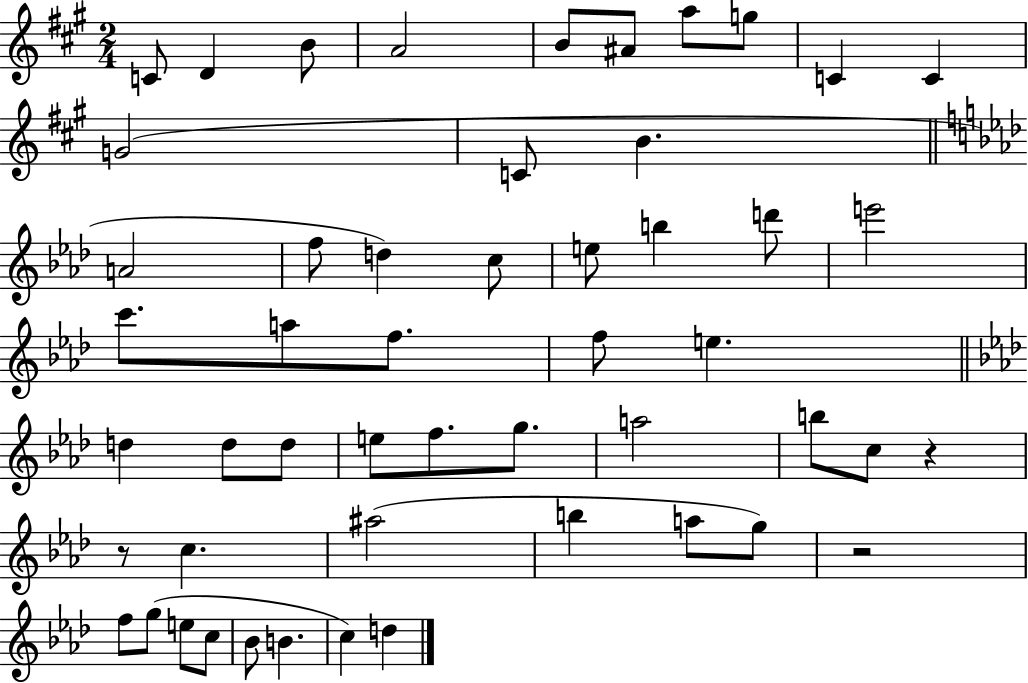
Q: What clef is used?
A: treble